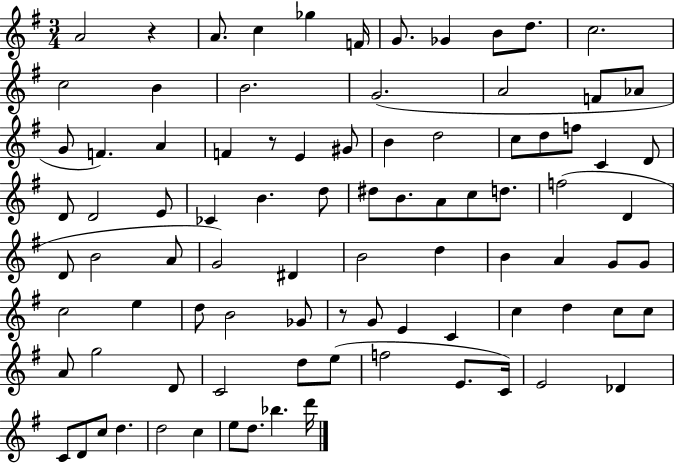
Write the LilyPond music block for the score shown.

{
  \clef treble
  \numericTimeSignature
  \time 3/4
  \key g \major
  a'2 r4 | a'8. c''4 ges''4 f'16 | g'8. ges'4 b'8 d''8. | c''2. | \break c''2 b'4 | b'2. | g'2.( | a'2 f'8 aes'8 | \break g'8 f'4.) a'4 | f'4 r8 e'4 gis'8 | b'4 d''2 | c''8 d''8 f''8 c'4 d'8 | \break d'8 d'2 e'8 | ces'4 b'4. d''8 | dis''8 b'8. a'8 c''8 d''8. | f''2( d'4 | \break d'8 b'2 a'8 | g'2) dis'4 | b'2 d''4 | b'4 a'4 g'8 g'8 | \break c''2 e''4 | d''8 b'2 ges'8 | r8 g'8 e'4 c'4 | c''4 d''4 c''8 c''8 | \break a'8 g''2 d'8 | c'2 d''8 e''8( | f''2 e'8. c'16) | e'2 des'4 | \break c'8 d'8 c''8 d''4. | d''2 c''4 | e''8 d''8. bes''4. d'''16 | \bar "|."
}